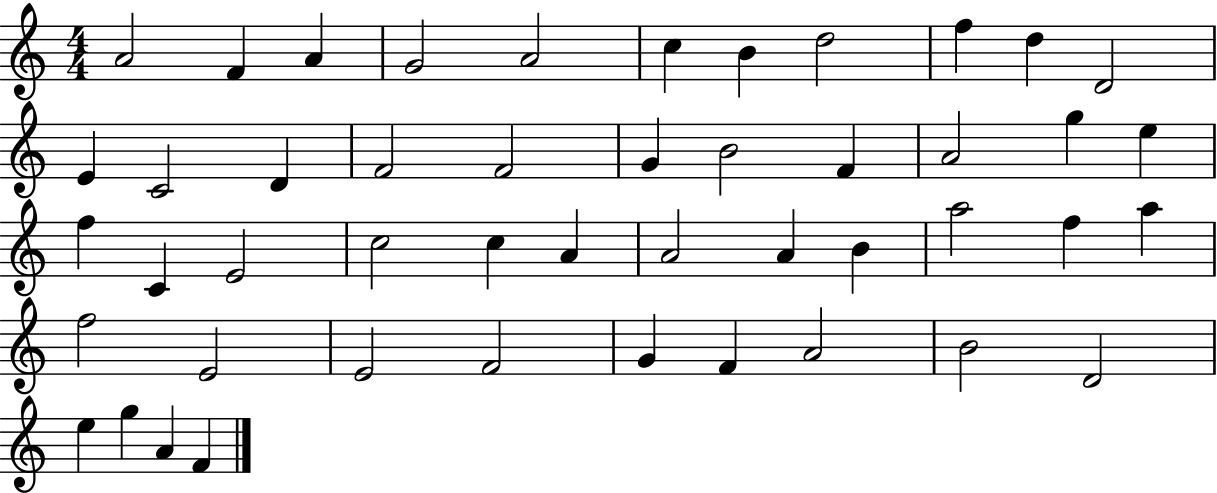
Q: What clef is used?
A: treble